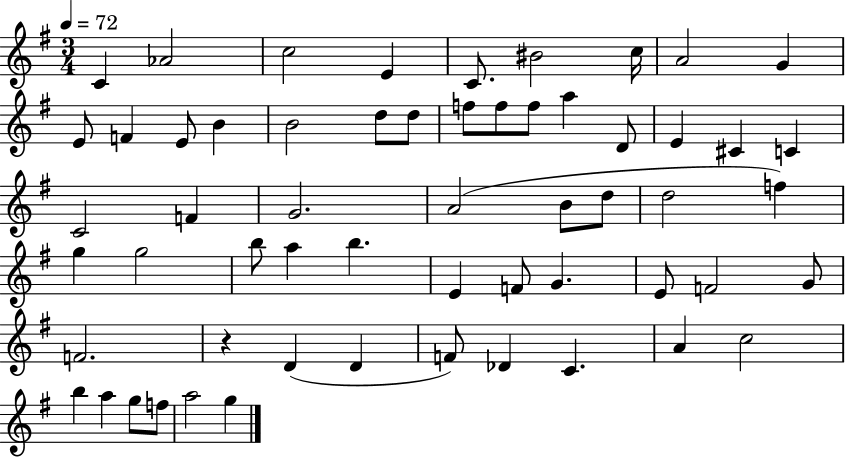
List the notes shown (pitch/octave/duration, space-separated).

C4/q Ab4/h C5/h E4/q C4/e. B#4/h C5/s A4/h G4/q E4/e F4/q E4/e B4/q B4/h D5/e D5/e F5/e F5/e F5/e A5/q D4/e E4/q C#4/q C4/q C4/h F4/q G4/h. A4/h B4/e D5/e D5/h F5/q G5/q G5/h B5/e A5/q B5/q. E4/q F4/e G4/q. E4/e F4/h G4/e F4/h. R/q D4/q D4/q F4/e Db4/q C4/q. A4/q C5/h B5/q A5/q G5/e F5/e A5/h G5/q